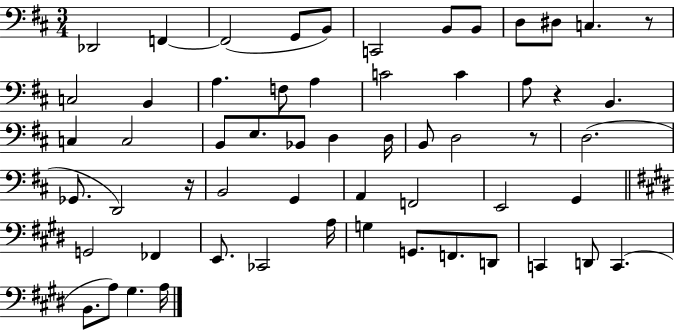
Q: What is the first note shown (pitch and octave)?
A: Db2